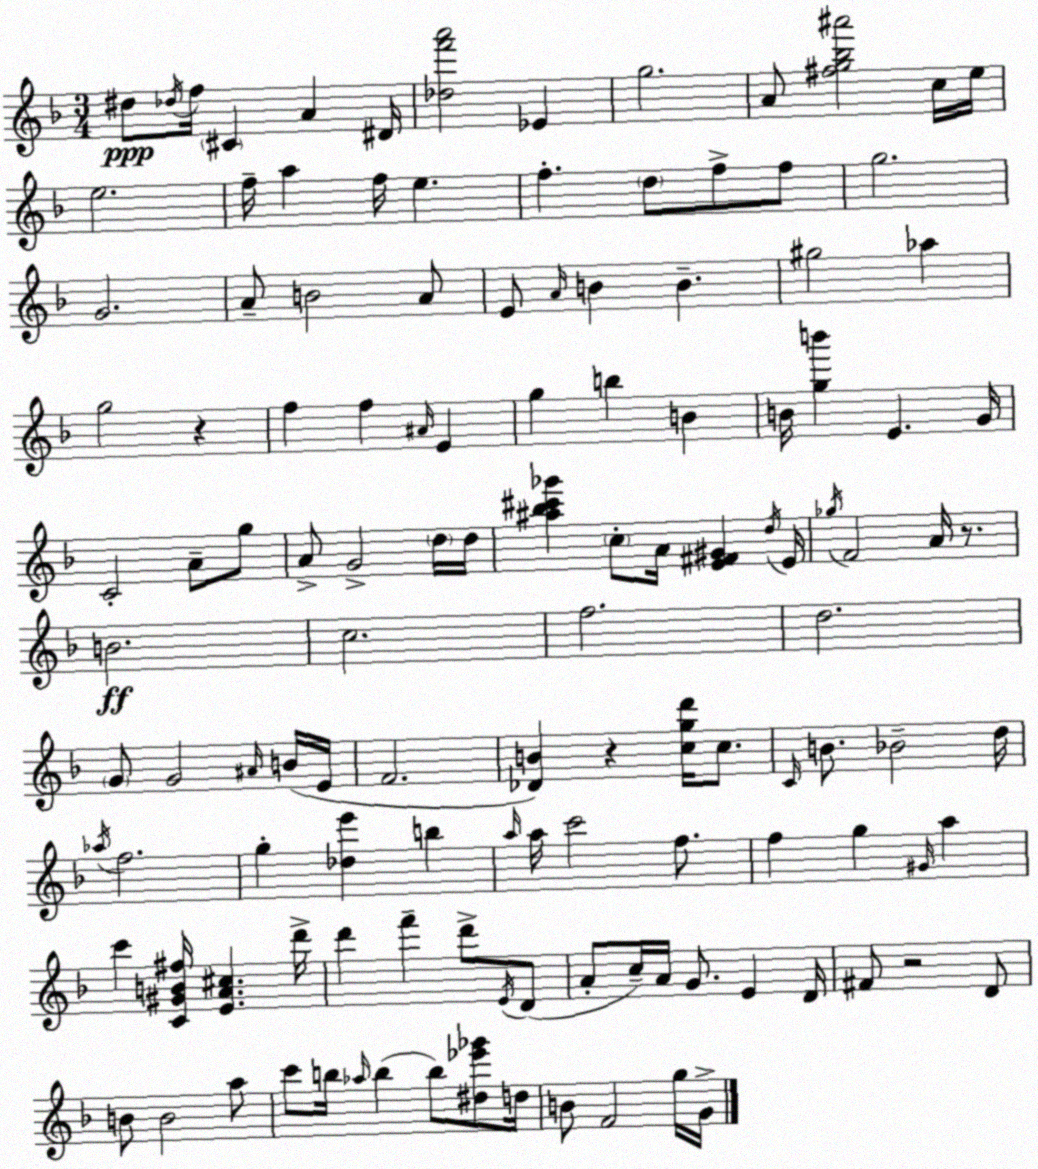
X:1
T:
M:3/4
L:1/8
K:F
!ppp!^d {/_d/2} f/2 ^C2 A2 ^D/2 | [_df'a']4 _E2 | g6 | A [^fgb^a']4 c/2 e/2 |
e6 | !tenuto!f/2 a2 f/2 e3 | .f3 d !accent!f f | g6 |
G6 | !tenuto!A =B4 A | E {A/2} =B2 !tenuto!=B3 | ^g4 _a2 |
g4 z2 | f2 f2 {^A/2} E2 | g2 =b2 =B2 | =B/2 [g=b']2 E3 G/2 |
.C4 !tenuto!A g | !accent!A !accent!G4 d/2 d/2 | [^ab^c'_g']2 .=c =A/2 [E^F^G]2 {/d/2} E/2 | {/_g/2} F4 A/2 z3/2 |
!ff!=B6 | c6 | f6 | d6 |
G G4 {^A/2} (=B/2 E/2 | F6 | [_D=B]2) z2 [cg=d']/2 c3/2 | {C/2} =B3/2 !tenuto!_B4 d/2 |
{/_a/2} f6 | .g2 [_de']2 =b2 | {a/2} a/2 c'4 f3/2 | f2 g2 {^G/2} a2 |
c'2 [C^G=B^f]/2 [EA^c]3 !accent!d'/2 | d'2 !tenuto!f'2 !accent!d' {/E/2} (D | .A !tenuto!c/2) A/2 G3/2 E2 D/2 | ^F z4 D |
=B =B4 a | c' =b/2 {_a/2} (=b2 =b) [^d_e'_g'] =d/2 | =B F4 g/2 !accent!G/2 |]